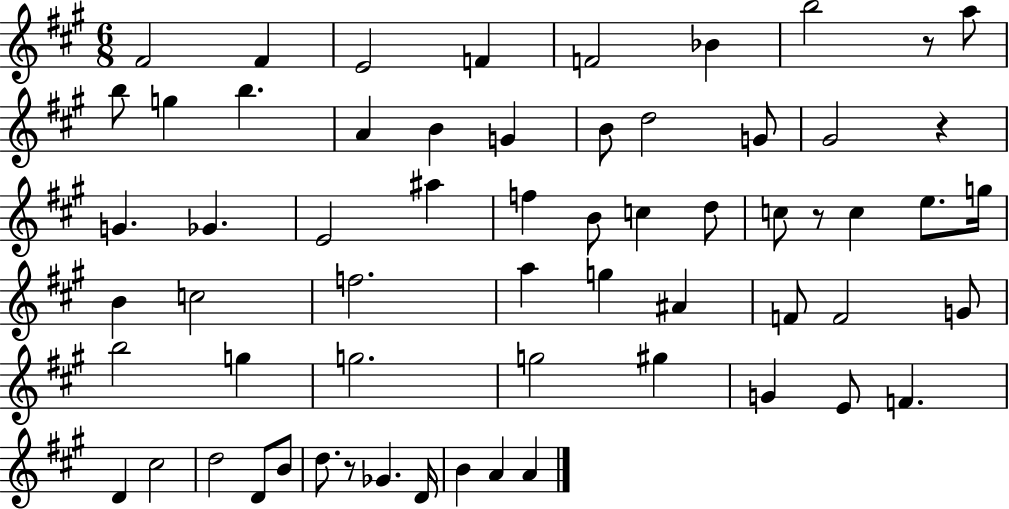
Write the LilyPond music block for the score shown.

{
  \clef treble
  \numericTimeSignature
  \time 6/8
  \key a \major
  fis'2 fis'4 | e'2 f'4 | f'2 bes'4 | b''2 r8 a''8 | \break b''8 g''4 b''4. | a'4 b'4 g'4 | b'8 d''2 g'8 | gis'2 r4 | \break g'4. ges'4. | e'2 ais''4 | f''4 b'8 c''4 d''8 | c''8 r8 c''4 e''8. g''16 | \break b'4 c''2 | f''2. | a''4 g''4 ais'4 | f'8 f'2 g'8 | \break b''2 g''4 | g''2. | g''2 gis''4 | g'4 e'8 f'4. | \break d'4 cis''2 | d''2 d'8 b'8 | d''8. r8 ges'4. d'16 | b'4 a'4 a'4 | \break \bar "|."
}